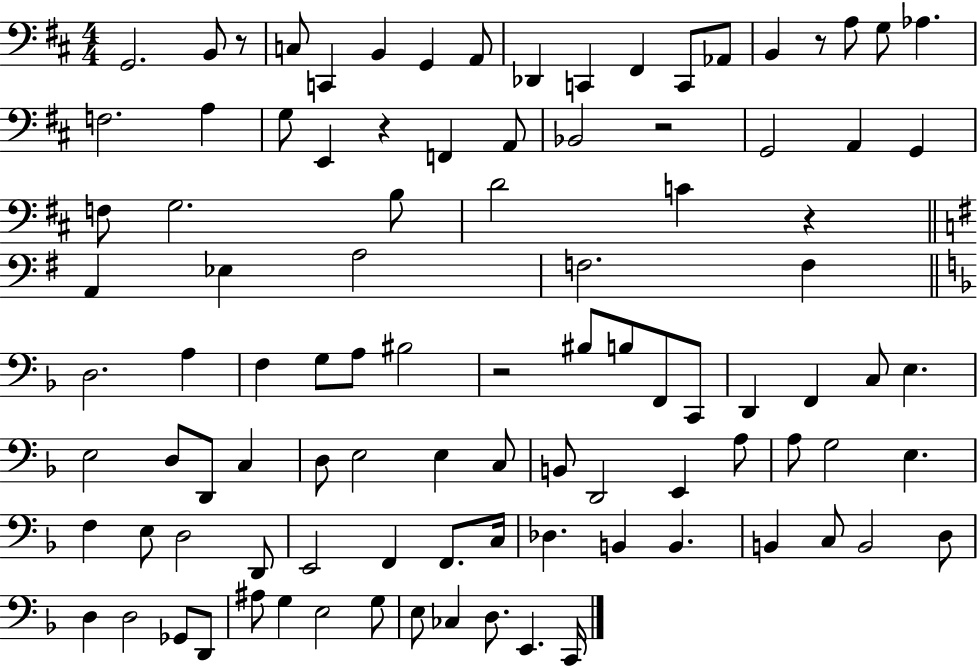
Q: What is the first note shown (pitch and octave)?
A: G2